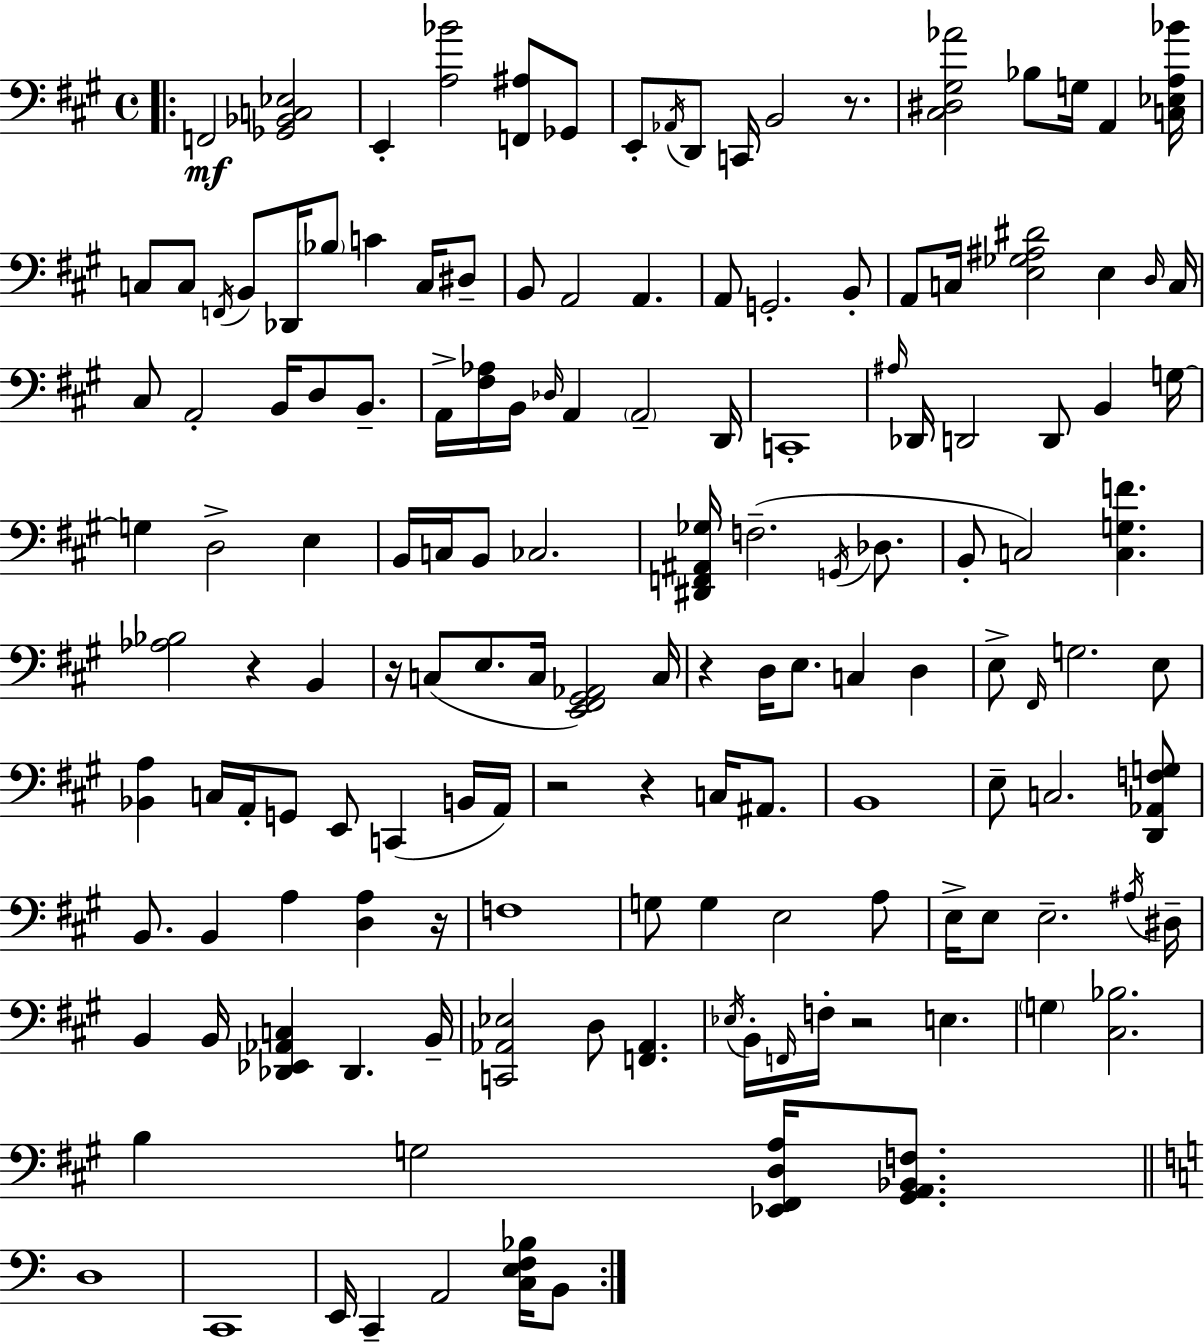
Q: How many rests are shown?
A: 8